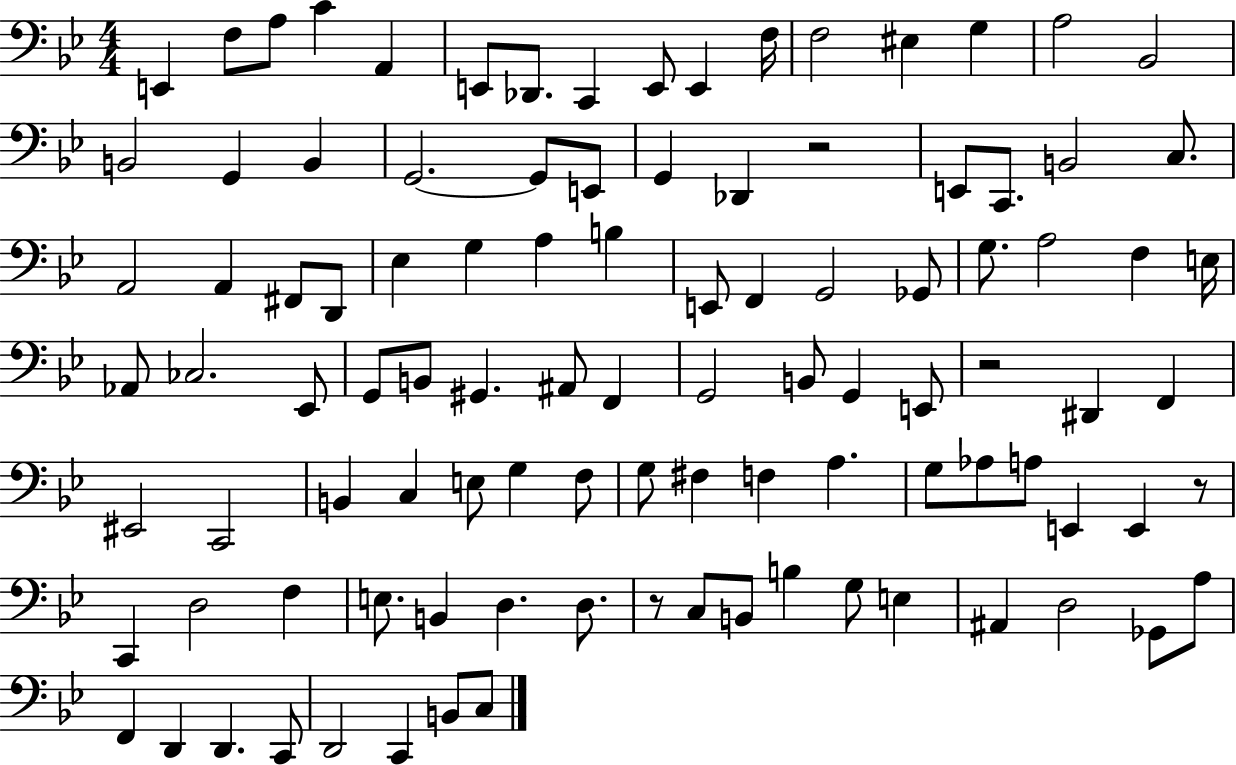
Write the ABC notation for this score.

X:1
T:
M:4/4
L:1/8
K:Bb clef=bass
=E,,2 F, A, C2 A,,2 | =E,, _D,,3/2 C,,2 =E,, =E,,2 F,/2 | F,4 ^E,2 G,2 | A,4 B,,4 |
=B,,4 G,,2 =B,,2 | G,,6- G,, =E,, | G,,2 _D,,2 z4 | =E,, C,,3/2 =B,,4 C,3/2 |
A,,4 A,,2 ^F,, D,, | E,2 G,2 A,2 =B,2 | =E,, F,,2 G,,4 _G,, | G,3/2 A,4 F,2 =E,/2 |
_A,, _C,6 E,, | G,, =B,, ^G,,3 ^A,, F,,2 | G,,4 =B,, G,,2 =E,, | z4 ^D,,2 F,,2 |
^E,,4 C,,4 | =B,,2 C,2 =E, G,2 F, | G, ^F,2 =F,2 A,3 | G, _A, =A, =E,,2 =E,,2 z |
C,,2 D,4 F,2 | =E,3/2 =B,,2 D,3 D,3/2 | z C, =B,, =B,2 G, =E,2 | ^A,,2 D,4 _G,, =A, |
F,,2 D,,2 D,,3 C,, | D,,4 C,,2 =B,, C, |]